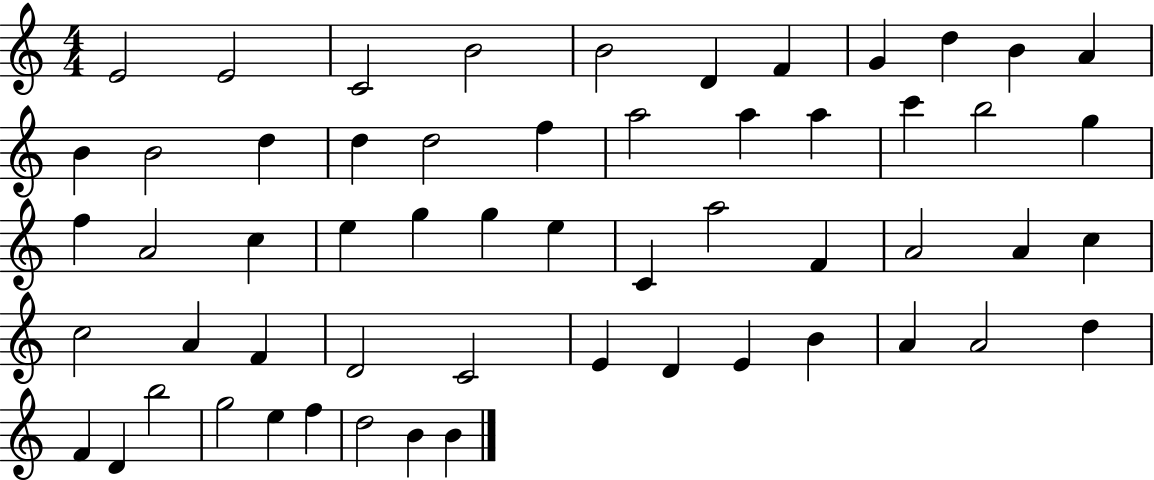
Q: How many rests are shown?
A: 0